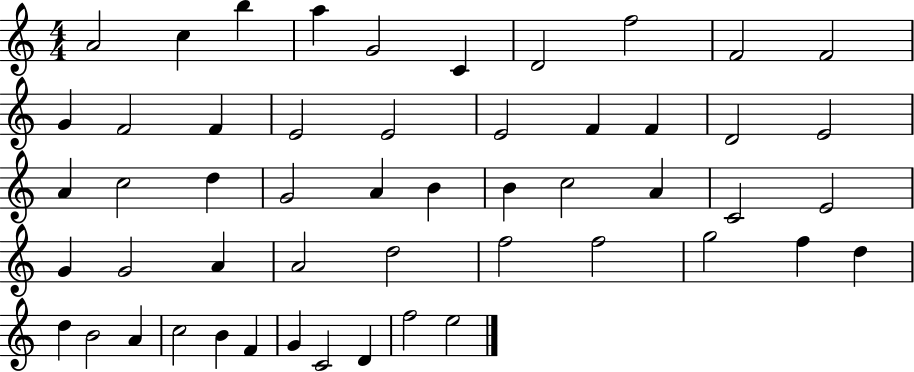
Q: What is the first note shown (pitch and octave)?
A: A4